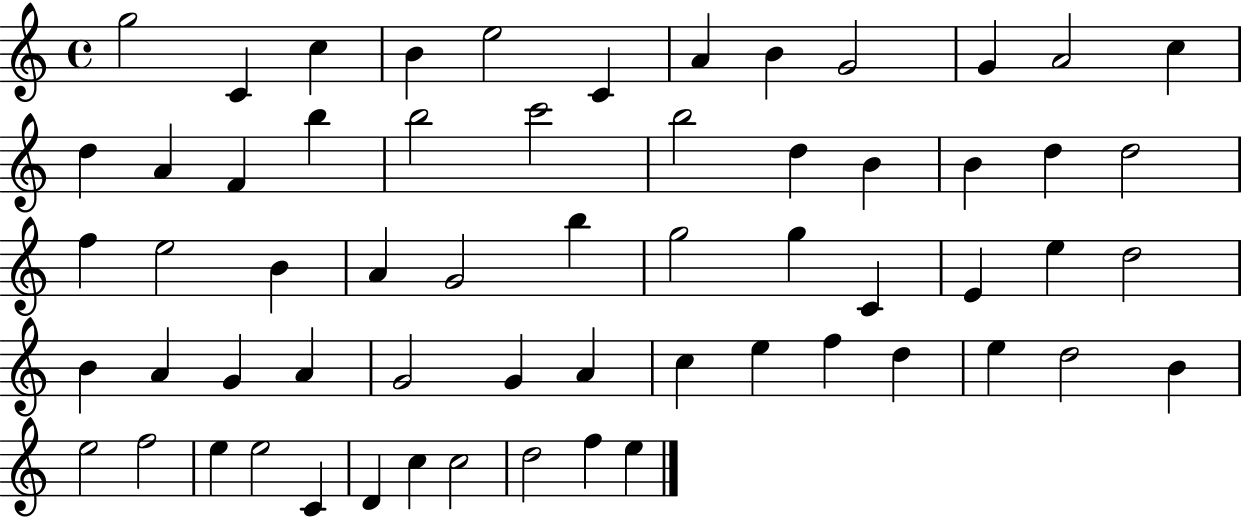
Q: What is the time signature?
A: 4/4